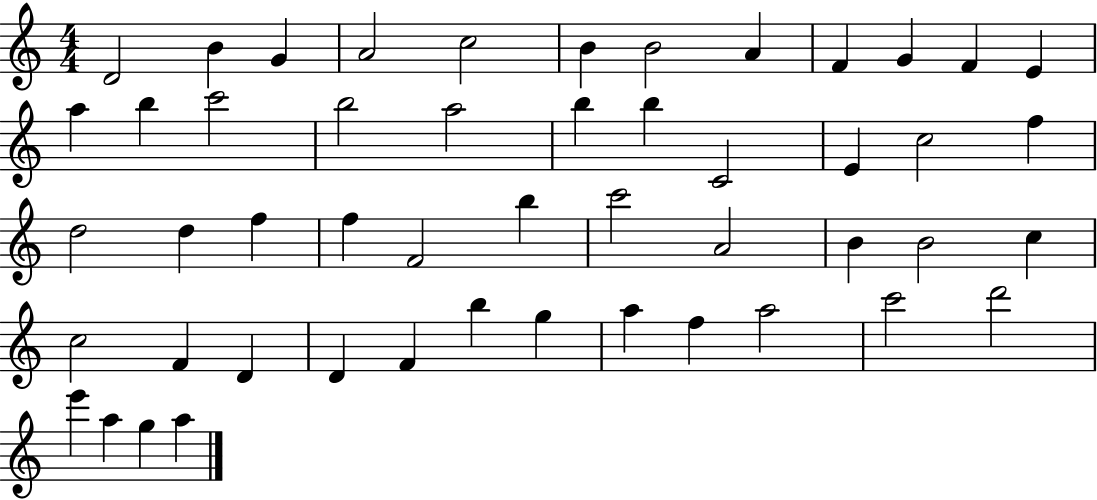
{
  \clef treble
  \numericTimeSignature
  \time 4/4
  \key c \major
  d'2 b'4 g'4 | a'2 c''2 | b'4 b'2 a'4 | f'4 g'4 f'4 e'4 | \break a''4 b''4 c'''2 | b''2 a''2 | b''4 b''4 c'2 | e'4 c''2 f''4 | \break d''2 d''4 f''4 | f''4 f'2 b''4 | c'''2 a'2 | b'4 b'2 c''4 | \break c''2 f'4 d'4 | d'4 f'4 b''4 g''4 | a''4 f''4 a''2 | c'''2 d'''2 | \break e'''4 a''4 g''4 a''4 | \bar "|."
}